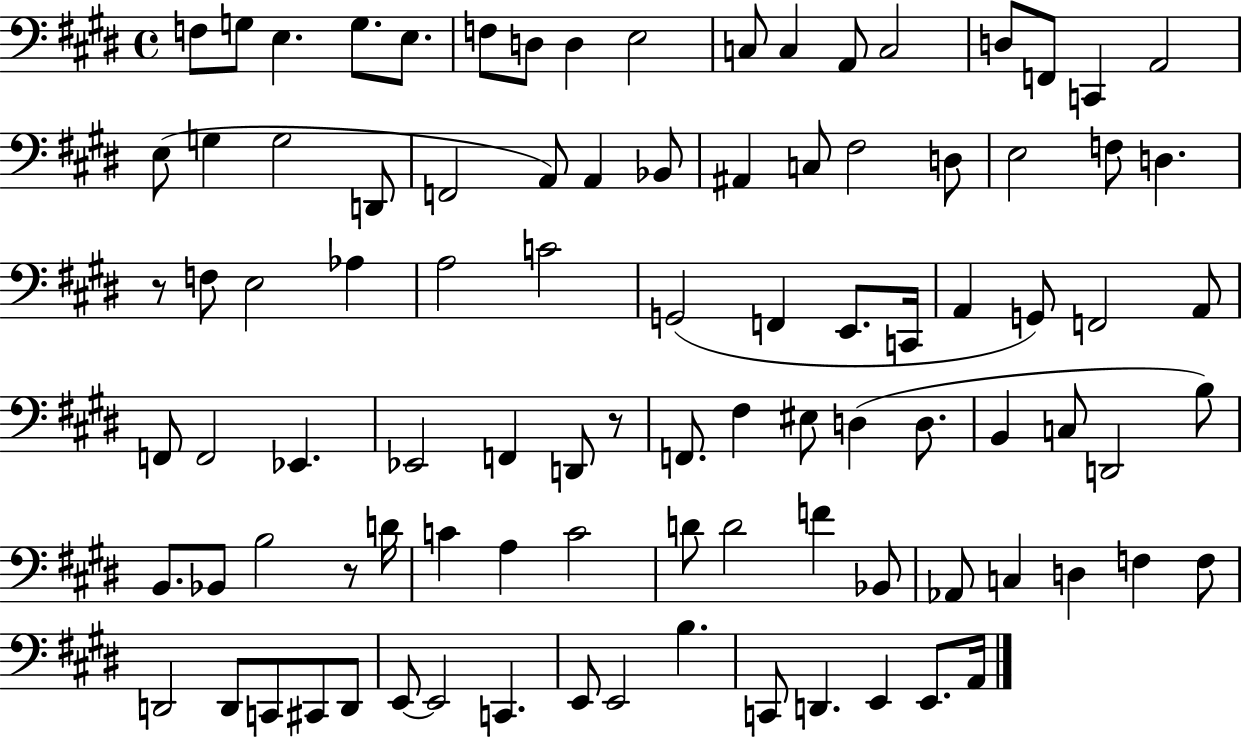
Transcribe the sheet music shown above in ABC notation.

X:1
T:
M:C
L:1/8
K:E clef=bass
=F, =G, E,3 =G,3/2 E,3/2 | =F, =D, =D,2 E,4 | =C, =C,2 A,, =C,4 | =D, =F,, =C,,2 A,,4 |
(E, =G,2 =G,4 =D,, | =F,,4 A,,) A,,2 _B,, | ^A,,2 =C, F,4 =D, | E,4 =F, =D,3 |
z =F, E,4 _A,2 | A,4 =C4 | (=G,,4 =F,,2 E,,3/2 =C,,/2 | A,,2 =G,,) =F,,4 A,, |
=F,, =F,,4 _E,,3 | _E,,4 =F,,2 =D,, z | =F,,3/2 ^F,2 ^E, (=D,2 =D,3/2 | B,,2 =C, =D,,4 B,) |
B,,3/2 _B,, =B,4 z =D/2 | =C2 A,2 =C4 | =D =D4 =F2 _B,, | _A,, =C,2 =D,2 =F,2 =F, |
=D,,4 =D,, =C,, ^C,, =D,, | E,,- E,,4 =C,,3 | E,, E,,4 B,3 | =C,, =D,,3 E,,2 E,,3/2 A,,/2 |]